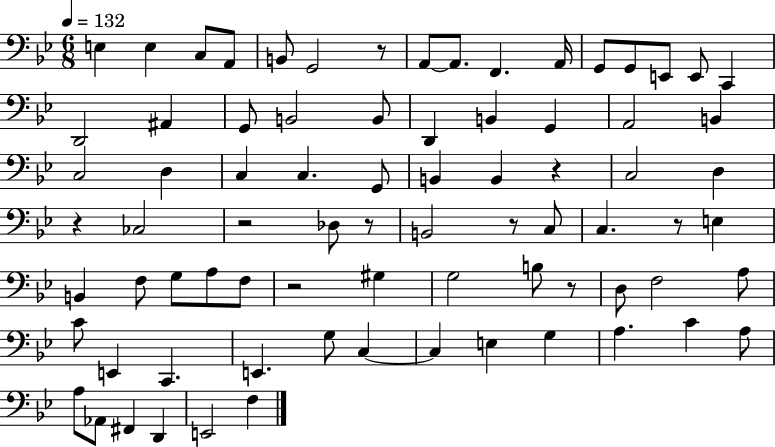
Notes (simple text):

E3/q E3/q C3/e A2/e B2/e G2/h R/e A2/e A2/e. F2/q. A2/s G2/e G2/e E2/e E2/e C2/q D2/h A#2/q G2/e B2/h B2/e D2/q B2/q G2/q A2/h B2/q C3/h D3/q C3/q C3/q. G2/e B2/q B2/q R/q C3/h D3/q R/q Cb3/h R/h Db3/e R/e B2/h R/e C3/e C3/q. R/e E3/q B2/q F3/e G3/e A3/e F3/e R/h G#3/q G3/h B3/e R/e D3/e F3/h A3/e C4/e E2/q C2/q. E2/q. G3/e C3/q C3/q E3/q G3/q A3/q. C4/q A3/e A3/e Ab2/e F#2/q D2/q E2/h F3/q